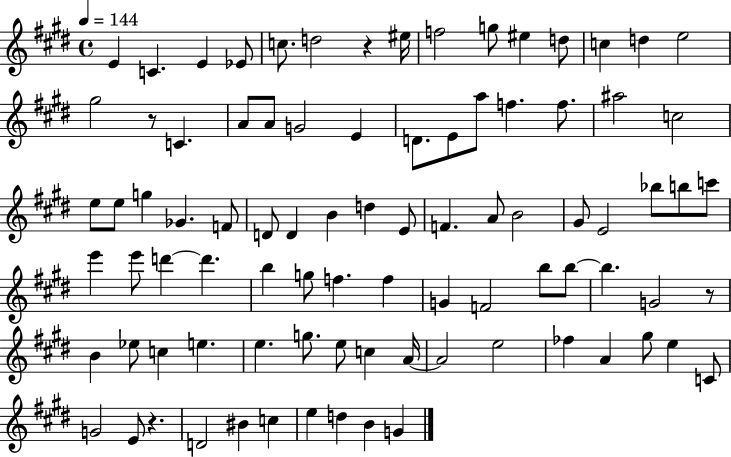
{
  \clef treble
  \time 4/4
  \defaultTimeSignature
  \key e \major
  \tempo 4 = 144
  e'4 c'4. e'4 ees'8 | c''8. d''2 r4 eis''16 | f''2 g''8 eis''4 d''8 | c''4 d''4 e''2 | \break gis''2 r8 c'4. | a'8 a'8 g'2 e'4 | d'8. e'8 a''8 f''4. f''8. | ais''2 c''2 | \break e''8 e''8 g''4 ges'4. f'8 | d'8 d'4 b'4 d''4 e'8 | f'4. a'8 b'2 | gis'8 e'2 bes''8 b''8 c'''8 | \break e'''4 e'''8 d'''4~ d'''4. | b''4 g''8 f''4. f''4 | g'4 f'2 b''8 b''8~ | b''4. g'2 r8 | \break b'4 ees''8 c''4 e''4. | e''4. g''8. e''8 c''4 a'16~ | a'2 e''2 | fes''4 a'4 gis''8 e''4 c'8 | \break g'2 e'8 r4. | d'2 bis'4 c''4 | e''4 d''4 b'4 g'4 | \bar "|."
}